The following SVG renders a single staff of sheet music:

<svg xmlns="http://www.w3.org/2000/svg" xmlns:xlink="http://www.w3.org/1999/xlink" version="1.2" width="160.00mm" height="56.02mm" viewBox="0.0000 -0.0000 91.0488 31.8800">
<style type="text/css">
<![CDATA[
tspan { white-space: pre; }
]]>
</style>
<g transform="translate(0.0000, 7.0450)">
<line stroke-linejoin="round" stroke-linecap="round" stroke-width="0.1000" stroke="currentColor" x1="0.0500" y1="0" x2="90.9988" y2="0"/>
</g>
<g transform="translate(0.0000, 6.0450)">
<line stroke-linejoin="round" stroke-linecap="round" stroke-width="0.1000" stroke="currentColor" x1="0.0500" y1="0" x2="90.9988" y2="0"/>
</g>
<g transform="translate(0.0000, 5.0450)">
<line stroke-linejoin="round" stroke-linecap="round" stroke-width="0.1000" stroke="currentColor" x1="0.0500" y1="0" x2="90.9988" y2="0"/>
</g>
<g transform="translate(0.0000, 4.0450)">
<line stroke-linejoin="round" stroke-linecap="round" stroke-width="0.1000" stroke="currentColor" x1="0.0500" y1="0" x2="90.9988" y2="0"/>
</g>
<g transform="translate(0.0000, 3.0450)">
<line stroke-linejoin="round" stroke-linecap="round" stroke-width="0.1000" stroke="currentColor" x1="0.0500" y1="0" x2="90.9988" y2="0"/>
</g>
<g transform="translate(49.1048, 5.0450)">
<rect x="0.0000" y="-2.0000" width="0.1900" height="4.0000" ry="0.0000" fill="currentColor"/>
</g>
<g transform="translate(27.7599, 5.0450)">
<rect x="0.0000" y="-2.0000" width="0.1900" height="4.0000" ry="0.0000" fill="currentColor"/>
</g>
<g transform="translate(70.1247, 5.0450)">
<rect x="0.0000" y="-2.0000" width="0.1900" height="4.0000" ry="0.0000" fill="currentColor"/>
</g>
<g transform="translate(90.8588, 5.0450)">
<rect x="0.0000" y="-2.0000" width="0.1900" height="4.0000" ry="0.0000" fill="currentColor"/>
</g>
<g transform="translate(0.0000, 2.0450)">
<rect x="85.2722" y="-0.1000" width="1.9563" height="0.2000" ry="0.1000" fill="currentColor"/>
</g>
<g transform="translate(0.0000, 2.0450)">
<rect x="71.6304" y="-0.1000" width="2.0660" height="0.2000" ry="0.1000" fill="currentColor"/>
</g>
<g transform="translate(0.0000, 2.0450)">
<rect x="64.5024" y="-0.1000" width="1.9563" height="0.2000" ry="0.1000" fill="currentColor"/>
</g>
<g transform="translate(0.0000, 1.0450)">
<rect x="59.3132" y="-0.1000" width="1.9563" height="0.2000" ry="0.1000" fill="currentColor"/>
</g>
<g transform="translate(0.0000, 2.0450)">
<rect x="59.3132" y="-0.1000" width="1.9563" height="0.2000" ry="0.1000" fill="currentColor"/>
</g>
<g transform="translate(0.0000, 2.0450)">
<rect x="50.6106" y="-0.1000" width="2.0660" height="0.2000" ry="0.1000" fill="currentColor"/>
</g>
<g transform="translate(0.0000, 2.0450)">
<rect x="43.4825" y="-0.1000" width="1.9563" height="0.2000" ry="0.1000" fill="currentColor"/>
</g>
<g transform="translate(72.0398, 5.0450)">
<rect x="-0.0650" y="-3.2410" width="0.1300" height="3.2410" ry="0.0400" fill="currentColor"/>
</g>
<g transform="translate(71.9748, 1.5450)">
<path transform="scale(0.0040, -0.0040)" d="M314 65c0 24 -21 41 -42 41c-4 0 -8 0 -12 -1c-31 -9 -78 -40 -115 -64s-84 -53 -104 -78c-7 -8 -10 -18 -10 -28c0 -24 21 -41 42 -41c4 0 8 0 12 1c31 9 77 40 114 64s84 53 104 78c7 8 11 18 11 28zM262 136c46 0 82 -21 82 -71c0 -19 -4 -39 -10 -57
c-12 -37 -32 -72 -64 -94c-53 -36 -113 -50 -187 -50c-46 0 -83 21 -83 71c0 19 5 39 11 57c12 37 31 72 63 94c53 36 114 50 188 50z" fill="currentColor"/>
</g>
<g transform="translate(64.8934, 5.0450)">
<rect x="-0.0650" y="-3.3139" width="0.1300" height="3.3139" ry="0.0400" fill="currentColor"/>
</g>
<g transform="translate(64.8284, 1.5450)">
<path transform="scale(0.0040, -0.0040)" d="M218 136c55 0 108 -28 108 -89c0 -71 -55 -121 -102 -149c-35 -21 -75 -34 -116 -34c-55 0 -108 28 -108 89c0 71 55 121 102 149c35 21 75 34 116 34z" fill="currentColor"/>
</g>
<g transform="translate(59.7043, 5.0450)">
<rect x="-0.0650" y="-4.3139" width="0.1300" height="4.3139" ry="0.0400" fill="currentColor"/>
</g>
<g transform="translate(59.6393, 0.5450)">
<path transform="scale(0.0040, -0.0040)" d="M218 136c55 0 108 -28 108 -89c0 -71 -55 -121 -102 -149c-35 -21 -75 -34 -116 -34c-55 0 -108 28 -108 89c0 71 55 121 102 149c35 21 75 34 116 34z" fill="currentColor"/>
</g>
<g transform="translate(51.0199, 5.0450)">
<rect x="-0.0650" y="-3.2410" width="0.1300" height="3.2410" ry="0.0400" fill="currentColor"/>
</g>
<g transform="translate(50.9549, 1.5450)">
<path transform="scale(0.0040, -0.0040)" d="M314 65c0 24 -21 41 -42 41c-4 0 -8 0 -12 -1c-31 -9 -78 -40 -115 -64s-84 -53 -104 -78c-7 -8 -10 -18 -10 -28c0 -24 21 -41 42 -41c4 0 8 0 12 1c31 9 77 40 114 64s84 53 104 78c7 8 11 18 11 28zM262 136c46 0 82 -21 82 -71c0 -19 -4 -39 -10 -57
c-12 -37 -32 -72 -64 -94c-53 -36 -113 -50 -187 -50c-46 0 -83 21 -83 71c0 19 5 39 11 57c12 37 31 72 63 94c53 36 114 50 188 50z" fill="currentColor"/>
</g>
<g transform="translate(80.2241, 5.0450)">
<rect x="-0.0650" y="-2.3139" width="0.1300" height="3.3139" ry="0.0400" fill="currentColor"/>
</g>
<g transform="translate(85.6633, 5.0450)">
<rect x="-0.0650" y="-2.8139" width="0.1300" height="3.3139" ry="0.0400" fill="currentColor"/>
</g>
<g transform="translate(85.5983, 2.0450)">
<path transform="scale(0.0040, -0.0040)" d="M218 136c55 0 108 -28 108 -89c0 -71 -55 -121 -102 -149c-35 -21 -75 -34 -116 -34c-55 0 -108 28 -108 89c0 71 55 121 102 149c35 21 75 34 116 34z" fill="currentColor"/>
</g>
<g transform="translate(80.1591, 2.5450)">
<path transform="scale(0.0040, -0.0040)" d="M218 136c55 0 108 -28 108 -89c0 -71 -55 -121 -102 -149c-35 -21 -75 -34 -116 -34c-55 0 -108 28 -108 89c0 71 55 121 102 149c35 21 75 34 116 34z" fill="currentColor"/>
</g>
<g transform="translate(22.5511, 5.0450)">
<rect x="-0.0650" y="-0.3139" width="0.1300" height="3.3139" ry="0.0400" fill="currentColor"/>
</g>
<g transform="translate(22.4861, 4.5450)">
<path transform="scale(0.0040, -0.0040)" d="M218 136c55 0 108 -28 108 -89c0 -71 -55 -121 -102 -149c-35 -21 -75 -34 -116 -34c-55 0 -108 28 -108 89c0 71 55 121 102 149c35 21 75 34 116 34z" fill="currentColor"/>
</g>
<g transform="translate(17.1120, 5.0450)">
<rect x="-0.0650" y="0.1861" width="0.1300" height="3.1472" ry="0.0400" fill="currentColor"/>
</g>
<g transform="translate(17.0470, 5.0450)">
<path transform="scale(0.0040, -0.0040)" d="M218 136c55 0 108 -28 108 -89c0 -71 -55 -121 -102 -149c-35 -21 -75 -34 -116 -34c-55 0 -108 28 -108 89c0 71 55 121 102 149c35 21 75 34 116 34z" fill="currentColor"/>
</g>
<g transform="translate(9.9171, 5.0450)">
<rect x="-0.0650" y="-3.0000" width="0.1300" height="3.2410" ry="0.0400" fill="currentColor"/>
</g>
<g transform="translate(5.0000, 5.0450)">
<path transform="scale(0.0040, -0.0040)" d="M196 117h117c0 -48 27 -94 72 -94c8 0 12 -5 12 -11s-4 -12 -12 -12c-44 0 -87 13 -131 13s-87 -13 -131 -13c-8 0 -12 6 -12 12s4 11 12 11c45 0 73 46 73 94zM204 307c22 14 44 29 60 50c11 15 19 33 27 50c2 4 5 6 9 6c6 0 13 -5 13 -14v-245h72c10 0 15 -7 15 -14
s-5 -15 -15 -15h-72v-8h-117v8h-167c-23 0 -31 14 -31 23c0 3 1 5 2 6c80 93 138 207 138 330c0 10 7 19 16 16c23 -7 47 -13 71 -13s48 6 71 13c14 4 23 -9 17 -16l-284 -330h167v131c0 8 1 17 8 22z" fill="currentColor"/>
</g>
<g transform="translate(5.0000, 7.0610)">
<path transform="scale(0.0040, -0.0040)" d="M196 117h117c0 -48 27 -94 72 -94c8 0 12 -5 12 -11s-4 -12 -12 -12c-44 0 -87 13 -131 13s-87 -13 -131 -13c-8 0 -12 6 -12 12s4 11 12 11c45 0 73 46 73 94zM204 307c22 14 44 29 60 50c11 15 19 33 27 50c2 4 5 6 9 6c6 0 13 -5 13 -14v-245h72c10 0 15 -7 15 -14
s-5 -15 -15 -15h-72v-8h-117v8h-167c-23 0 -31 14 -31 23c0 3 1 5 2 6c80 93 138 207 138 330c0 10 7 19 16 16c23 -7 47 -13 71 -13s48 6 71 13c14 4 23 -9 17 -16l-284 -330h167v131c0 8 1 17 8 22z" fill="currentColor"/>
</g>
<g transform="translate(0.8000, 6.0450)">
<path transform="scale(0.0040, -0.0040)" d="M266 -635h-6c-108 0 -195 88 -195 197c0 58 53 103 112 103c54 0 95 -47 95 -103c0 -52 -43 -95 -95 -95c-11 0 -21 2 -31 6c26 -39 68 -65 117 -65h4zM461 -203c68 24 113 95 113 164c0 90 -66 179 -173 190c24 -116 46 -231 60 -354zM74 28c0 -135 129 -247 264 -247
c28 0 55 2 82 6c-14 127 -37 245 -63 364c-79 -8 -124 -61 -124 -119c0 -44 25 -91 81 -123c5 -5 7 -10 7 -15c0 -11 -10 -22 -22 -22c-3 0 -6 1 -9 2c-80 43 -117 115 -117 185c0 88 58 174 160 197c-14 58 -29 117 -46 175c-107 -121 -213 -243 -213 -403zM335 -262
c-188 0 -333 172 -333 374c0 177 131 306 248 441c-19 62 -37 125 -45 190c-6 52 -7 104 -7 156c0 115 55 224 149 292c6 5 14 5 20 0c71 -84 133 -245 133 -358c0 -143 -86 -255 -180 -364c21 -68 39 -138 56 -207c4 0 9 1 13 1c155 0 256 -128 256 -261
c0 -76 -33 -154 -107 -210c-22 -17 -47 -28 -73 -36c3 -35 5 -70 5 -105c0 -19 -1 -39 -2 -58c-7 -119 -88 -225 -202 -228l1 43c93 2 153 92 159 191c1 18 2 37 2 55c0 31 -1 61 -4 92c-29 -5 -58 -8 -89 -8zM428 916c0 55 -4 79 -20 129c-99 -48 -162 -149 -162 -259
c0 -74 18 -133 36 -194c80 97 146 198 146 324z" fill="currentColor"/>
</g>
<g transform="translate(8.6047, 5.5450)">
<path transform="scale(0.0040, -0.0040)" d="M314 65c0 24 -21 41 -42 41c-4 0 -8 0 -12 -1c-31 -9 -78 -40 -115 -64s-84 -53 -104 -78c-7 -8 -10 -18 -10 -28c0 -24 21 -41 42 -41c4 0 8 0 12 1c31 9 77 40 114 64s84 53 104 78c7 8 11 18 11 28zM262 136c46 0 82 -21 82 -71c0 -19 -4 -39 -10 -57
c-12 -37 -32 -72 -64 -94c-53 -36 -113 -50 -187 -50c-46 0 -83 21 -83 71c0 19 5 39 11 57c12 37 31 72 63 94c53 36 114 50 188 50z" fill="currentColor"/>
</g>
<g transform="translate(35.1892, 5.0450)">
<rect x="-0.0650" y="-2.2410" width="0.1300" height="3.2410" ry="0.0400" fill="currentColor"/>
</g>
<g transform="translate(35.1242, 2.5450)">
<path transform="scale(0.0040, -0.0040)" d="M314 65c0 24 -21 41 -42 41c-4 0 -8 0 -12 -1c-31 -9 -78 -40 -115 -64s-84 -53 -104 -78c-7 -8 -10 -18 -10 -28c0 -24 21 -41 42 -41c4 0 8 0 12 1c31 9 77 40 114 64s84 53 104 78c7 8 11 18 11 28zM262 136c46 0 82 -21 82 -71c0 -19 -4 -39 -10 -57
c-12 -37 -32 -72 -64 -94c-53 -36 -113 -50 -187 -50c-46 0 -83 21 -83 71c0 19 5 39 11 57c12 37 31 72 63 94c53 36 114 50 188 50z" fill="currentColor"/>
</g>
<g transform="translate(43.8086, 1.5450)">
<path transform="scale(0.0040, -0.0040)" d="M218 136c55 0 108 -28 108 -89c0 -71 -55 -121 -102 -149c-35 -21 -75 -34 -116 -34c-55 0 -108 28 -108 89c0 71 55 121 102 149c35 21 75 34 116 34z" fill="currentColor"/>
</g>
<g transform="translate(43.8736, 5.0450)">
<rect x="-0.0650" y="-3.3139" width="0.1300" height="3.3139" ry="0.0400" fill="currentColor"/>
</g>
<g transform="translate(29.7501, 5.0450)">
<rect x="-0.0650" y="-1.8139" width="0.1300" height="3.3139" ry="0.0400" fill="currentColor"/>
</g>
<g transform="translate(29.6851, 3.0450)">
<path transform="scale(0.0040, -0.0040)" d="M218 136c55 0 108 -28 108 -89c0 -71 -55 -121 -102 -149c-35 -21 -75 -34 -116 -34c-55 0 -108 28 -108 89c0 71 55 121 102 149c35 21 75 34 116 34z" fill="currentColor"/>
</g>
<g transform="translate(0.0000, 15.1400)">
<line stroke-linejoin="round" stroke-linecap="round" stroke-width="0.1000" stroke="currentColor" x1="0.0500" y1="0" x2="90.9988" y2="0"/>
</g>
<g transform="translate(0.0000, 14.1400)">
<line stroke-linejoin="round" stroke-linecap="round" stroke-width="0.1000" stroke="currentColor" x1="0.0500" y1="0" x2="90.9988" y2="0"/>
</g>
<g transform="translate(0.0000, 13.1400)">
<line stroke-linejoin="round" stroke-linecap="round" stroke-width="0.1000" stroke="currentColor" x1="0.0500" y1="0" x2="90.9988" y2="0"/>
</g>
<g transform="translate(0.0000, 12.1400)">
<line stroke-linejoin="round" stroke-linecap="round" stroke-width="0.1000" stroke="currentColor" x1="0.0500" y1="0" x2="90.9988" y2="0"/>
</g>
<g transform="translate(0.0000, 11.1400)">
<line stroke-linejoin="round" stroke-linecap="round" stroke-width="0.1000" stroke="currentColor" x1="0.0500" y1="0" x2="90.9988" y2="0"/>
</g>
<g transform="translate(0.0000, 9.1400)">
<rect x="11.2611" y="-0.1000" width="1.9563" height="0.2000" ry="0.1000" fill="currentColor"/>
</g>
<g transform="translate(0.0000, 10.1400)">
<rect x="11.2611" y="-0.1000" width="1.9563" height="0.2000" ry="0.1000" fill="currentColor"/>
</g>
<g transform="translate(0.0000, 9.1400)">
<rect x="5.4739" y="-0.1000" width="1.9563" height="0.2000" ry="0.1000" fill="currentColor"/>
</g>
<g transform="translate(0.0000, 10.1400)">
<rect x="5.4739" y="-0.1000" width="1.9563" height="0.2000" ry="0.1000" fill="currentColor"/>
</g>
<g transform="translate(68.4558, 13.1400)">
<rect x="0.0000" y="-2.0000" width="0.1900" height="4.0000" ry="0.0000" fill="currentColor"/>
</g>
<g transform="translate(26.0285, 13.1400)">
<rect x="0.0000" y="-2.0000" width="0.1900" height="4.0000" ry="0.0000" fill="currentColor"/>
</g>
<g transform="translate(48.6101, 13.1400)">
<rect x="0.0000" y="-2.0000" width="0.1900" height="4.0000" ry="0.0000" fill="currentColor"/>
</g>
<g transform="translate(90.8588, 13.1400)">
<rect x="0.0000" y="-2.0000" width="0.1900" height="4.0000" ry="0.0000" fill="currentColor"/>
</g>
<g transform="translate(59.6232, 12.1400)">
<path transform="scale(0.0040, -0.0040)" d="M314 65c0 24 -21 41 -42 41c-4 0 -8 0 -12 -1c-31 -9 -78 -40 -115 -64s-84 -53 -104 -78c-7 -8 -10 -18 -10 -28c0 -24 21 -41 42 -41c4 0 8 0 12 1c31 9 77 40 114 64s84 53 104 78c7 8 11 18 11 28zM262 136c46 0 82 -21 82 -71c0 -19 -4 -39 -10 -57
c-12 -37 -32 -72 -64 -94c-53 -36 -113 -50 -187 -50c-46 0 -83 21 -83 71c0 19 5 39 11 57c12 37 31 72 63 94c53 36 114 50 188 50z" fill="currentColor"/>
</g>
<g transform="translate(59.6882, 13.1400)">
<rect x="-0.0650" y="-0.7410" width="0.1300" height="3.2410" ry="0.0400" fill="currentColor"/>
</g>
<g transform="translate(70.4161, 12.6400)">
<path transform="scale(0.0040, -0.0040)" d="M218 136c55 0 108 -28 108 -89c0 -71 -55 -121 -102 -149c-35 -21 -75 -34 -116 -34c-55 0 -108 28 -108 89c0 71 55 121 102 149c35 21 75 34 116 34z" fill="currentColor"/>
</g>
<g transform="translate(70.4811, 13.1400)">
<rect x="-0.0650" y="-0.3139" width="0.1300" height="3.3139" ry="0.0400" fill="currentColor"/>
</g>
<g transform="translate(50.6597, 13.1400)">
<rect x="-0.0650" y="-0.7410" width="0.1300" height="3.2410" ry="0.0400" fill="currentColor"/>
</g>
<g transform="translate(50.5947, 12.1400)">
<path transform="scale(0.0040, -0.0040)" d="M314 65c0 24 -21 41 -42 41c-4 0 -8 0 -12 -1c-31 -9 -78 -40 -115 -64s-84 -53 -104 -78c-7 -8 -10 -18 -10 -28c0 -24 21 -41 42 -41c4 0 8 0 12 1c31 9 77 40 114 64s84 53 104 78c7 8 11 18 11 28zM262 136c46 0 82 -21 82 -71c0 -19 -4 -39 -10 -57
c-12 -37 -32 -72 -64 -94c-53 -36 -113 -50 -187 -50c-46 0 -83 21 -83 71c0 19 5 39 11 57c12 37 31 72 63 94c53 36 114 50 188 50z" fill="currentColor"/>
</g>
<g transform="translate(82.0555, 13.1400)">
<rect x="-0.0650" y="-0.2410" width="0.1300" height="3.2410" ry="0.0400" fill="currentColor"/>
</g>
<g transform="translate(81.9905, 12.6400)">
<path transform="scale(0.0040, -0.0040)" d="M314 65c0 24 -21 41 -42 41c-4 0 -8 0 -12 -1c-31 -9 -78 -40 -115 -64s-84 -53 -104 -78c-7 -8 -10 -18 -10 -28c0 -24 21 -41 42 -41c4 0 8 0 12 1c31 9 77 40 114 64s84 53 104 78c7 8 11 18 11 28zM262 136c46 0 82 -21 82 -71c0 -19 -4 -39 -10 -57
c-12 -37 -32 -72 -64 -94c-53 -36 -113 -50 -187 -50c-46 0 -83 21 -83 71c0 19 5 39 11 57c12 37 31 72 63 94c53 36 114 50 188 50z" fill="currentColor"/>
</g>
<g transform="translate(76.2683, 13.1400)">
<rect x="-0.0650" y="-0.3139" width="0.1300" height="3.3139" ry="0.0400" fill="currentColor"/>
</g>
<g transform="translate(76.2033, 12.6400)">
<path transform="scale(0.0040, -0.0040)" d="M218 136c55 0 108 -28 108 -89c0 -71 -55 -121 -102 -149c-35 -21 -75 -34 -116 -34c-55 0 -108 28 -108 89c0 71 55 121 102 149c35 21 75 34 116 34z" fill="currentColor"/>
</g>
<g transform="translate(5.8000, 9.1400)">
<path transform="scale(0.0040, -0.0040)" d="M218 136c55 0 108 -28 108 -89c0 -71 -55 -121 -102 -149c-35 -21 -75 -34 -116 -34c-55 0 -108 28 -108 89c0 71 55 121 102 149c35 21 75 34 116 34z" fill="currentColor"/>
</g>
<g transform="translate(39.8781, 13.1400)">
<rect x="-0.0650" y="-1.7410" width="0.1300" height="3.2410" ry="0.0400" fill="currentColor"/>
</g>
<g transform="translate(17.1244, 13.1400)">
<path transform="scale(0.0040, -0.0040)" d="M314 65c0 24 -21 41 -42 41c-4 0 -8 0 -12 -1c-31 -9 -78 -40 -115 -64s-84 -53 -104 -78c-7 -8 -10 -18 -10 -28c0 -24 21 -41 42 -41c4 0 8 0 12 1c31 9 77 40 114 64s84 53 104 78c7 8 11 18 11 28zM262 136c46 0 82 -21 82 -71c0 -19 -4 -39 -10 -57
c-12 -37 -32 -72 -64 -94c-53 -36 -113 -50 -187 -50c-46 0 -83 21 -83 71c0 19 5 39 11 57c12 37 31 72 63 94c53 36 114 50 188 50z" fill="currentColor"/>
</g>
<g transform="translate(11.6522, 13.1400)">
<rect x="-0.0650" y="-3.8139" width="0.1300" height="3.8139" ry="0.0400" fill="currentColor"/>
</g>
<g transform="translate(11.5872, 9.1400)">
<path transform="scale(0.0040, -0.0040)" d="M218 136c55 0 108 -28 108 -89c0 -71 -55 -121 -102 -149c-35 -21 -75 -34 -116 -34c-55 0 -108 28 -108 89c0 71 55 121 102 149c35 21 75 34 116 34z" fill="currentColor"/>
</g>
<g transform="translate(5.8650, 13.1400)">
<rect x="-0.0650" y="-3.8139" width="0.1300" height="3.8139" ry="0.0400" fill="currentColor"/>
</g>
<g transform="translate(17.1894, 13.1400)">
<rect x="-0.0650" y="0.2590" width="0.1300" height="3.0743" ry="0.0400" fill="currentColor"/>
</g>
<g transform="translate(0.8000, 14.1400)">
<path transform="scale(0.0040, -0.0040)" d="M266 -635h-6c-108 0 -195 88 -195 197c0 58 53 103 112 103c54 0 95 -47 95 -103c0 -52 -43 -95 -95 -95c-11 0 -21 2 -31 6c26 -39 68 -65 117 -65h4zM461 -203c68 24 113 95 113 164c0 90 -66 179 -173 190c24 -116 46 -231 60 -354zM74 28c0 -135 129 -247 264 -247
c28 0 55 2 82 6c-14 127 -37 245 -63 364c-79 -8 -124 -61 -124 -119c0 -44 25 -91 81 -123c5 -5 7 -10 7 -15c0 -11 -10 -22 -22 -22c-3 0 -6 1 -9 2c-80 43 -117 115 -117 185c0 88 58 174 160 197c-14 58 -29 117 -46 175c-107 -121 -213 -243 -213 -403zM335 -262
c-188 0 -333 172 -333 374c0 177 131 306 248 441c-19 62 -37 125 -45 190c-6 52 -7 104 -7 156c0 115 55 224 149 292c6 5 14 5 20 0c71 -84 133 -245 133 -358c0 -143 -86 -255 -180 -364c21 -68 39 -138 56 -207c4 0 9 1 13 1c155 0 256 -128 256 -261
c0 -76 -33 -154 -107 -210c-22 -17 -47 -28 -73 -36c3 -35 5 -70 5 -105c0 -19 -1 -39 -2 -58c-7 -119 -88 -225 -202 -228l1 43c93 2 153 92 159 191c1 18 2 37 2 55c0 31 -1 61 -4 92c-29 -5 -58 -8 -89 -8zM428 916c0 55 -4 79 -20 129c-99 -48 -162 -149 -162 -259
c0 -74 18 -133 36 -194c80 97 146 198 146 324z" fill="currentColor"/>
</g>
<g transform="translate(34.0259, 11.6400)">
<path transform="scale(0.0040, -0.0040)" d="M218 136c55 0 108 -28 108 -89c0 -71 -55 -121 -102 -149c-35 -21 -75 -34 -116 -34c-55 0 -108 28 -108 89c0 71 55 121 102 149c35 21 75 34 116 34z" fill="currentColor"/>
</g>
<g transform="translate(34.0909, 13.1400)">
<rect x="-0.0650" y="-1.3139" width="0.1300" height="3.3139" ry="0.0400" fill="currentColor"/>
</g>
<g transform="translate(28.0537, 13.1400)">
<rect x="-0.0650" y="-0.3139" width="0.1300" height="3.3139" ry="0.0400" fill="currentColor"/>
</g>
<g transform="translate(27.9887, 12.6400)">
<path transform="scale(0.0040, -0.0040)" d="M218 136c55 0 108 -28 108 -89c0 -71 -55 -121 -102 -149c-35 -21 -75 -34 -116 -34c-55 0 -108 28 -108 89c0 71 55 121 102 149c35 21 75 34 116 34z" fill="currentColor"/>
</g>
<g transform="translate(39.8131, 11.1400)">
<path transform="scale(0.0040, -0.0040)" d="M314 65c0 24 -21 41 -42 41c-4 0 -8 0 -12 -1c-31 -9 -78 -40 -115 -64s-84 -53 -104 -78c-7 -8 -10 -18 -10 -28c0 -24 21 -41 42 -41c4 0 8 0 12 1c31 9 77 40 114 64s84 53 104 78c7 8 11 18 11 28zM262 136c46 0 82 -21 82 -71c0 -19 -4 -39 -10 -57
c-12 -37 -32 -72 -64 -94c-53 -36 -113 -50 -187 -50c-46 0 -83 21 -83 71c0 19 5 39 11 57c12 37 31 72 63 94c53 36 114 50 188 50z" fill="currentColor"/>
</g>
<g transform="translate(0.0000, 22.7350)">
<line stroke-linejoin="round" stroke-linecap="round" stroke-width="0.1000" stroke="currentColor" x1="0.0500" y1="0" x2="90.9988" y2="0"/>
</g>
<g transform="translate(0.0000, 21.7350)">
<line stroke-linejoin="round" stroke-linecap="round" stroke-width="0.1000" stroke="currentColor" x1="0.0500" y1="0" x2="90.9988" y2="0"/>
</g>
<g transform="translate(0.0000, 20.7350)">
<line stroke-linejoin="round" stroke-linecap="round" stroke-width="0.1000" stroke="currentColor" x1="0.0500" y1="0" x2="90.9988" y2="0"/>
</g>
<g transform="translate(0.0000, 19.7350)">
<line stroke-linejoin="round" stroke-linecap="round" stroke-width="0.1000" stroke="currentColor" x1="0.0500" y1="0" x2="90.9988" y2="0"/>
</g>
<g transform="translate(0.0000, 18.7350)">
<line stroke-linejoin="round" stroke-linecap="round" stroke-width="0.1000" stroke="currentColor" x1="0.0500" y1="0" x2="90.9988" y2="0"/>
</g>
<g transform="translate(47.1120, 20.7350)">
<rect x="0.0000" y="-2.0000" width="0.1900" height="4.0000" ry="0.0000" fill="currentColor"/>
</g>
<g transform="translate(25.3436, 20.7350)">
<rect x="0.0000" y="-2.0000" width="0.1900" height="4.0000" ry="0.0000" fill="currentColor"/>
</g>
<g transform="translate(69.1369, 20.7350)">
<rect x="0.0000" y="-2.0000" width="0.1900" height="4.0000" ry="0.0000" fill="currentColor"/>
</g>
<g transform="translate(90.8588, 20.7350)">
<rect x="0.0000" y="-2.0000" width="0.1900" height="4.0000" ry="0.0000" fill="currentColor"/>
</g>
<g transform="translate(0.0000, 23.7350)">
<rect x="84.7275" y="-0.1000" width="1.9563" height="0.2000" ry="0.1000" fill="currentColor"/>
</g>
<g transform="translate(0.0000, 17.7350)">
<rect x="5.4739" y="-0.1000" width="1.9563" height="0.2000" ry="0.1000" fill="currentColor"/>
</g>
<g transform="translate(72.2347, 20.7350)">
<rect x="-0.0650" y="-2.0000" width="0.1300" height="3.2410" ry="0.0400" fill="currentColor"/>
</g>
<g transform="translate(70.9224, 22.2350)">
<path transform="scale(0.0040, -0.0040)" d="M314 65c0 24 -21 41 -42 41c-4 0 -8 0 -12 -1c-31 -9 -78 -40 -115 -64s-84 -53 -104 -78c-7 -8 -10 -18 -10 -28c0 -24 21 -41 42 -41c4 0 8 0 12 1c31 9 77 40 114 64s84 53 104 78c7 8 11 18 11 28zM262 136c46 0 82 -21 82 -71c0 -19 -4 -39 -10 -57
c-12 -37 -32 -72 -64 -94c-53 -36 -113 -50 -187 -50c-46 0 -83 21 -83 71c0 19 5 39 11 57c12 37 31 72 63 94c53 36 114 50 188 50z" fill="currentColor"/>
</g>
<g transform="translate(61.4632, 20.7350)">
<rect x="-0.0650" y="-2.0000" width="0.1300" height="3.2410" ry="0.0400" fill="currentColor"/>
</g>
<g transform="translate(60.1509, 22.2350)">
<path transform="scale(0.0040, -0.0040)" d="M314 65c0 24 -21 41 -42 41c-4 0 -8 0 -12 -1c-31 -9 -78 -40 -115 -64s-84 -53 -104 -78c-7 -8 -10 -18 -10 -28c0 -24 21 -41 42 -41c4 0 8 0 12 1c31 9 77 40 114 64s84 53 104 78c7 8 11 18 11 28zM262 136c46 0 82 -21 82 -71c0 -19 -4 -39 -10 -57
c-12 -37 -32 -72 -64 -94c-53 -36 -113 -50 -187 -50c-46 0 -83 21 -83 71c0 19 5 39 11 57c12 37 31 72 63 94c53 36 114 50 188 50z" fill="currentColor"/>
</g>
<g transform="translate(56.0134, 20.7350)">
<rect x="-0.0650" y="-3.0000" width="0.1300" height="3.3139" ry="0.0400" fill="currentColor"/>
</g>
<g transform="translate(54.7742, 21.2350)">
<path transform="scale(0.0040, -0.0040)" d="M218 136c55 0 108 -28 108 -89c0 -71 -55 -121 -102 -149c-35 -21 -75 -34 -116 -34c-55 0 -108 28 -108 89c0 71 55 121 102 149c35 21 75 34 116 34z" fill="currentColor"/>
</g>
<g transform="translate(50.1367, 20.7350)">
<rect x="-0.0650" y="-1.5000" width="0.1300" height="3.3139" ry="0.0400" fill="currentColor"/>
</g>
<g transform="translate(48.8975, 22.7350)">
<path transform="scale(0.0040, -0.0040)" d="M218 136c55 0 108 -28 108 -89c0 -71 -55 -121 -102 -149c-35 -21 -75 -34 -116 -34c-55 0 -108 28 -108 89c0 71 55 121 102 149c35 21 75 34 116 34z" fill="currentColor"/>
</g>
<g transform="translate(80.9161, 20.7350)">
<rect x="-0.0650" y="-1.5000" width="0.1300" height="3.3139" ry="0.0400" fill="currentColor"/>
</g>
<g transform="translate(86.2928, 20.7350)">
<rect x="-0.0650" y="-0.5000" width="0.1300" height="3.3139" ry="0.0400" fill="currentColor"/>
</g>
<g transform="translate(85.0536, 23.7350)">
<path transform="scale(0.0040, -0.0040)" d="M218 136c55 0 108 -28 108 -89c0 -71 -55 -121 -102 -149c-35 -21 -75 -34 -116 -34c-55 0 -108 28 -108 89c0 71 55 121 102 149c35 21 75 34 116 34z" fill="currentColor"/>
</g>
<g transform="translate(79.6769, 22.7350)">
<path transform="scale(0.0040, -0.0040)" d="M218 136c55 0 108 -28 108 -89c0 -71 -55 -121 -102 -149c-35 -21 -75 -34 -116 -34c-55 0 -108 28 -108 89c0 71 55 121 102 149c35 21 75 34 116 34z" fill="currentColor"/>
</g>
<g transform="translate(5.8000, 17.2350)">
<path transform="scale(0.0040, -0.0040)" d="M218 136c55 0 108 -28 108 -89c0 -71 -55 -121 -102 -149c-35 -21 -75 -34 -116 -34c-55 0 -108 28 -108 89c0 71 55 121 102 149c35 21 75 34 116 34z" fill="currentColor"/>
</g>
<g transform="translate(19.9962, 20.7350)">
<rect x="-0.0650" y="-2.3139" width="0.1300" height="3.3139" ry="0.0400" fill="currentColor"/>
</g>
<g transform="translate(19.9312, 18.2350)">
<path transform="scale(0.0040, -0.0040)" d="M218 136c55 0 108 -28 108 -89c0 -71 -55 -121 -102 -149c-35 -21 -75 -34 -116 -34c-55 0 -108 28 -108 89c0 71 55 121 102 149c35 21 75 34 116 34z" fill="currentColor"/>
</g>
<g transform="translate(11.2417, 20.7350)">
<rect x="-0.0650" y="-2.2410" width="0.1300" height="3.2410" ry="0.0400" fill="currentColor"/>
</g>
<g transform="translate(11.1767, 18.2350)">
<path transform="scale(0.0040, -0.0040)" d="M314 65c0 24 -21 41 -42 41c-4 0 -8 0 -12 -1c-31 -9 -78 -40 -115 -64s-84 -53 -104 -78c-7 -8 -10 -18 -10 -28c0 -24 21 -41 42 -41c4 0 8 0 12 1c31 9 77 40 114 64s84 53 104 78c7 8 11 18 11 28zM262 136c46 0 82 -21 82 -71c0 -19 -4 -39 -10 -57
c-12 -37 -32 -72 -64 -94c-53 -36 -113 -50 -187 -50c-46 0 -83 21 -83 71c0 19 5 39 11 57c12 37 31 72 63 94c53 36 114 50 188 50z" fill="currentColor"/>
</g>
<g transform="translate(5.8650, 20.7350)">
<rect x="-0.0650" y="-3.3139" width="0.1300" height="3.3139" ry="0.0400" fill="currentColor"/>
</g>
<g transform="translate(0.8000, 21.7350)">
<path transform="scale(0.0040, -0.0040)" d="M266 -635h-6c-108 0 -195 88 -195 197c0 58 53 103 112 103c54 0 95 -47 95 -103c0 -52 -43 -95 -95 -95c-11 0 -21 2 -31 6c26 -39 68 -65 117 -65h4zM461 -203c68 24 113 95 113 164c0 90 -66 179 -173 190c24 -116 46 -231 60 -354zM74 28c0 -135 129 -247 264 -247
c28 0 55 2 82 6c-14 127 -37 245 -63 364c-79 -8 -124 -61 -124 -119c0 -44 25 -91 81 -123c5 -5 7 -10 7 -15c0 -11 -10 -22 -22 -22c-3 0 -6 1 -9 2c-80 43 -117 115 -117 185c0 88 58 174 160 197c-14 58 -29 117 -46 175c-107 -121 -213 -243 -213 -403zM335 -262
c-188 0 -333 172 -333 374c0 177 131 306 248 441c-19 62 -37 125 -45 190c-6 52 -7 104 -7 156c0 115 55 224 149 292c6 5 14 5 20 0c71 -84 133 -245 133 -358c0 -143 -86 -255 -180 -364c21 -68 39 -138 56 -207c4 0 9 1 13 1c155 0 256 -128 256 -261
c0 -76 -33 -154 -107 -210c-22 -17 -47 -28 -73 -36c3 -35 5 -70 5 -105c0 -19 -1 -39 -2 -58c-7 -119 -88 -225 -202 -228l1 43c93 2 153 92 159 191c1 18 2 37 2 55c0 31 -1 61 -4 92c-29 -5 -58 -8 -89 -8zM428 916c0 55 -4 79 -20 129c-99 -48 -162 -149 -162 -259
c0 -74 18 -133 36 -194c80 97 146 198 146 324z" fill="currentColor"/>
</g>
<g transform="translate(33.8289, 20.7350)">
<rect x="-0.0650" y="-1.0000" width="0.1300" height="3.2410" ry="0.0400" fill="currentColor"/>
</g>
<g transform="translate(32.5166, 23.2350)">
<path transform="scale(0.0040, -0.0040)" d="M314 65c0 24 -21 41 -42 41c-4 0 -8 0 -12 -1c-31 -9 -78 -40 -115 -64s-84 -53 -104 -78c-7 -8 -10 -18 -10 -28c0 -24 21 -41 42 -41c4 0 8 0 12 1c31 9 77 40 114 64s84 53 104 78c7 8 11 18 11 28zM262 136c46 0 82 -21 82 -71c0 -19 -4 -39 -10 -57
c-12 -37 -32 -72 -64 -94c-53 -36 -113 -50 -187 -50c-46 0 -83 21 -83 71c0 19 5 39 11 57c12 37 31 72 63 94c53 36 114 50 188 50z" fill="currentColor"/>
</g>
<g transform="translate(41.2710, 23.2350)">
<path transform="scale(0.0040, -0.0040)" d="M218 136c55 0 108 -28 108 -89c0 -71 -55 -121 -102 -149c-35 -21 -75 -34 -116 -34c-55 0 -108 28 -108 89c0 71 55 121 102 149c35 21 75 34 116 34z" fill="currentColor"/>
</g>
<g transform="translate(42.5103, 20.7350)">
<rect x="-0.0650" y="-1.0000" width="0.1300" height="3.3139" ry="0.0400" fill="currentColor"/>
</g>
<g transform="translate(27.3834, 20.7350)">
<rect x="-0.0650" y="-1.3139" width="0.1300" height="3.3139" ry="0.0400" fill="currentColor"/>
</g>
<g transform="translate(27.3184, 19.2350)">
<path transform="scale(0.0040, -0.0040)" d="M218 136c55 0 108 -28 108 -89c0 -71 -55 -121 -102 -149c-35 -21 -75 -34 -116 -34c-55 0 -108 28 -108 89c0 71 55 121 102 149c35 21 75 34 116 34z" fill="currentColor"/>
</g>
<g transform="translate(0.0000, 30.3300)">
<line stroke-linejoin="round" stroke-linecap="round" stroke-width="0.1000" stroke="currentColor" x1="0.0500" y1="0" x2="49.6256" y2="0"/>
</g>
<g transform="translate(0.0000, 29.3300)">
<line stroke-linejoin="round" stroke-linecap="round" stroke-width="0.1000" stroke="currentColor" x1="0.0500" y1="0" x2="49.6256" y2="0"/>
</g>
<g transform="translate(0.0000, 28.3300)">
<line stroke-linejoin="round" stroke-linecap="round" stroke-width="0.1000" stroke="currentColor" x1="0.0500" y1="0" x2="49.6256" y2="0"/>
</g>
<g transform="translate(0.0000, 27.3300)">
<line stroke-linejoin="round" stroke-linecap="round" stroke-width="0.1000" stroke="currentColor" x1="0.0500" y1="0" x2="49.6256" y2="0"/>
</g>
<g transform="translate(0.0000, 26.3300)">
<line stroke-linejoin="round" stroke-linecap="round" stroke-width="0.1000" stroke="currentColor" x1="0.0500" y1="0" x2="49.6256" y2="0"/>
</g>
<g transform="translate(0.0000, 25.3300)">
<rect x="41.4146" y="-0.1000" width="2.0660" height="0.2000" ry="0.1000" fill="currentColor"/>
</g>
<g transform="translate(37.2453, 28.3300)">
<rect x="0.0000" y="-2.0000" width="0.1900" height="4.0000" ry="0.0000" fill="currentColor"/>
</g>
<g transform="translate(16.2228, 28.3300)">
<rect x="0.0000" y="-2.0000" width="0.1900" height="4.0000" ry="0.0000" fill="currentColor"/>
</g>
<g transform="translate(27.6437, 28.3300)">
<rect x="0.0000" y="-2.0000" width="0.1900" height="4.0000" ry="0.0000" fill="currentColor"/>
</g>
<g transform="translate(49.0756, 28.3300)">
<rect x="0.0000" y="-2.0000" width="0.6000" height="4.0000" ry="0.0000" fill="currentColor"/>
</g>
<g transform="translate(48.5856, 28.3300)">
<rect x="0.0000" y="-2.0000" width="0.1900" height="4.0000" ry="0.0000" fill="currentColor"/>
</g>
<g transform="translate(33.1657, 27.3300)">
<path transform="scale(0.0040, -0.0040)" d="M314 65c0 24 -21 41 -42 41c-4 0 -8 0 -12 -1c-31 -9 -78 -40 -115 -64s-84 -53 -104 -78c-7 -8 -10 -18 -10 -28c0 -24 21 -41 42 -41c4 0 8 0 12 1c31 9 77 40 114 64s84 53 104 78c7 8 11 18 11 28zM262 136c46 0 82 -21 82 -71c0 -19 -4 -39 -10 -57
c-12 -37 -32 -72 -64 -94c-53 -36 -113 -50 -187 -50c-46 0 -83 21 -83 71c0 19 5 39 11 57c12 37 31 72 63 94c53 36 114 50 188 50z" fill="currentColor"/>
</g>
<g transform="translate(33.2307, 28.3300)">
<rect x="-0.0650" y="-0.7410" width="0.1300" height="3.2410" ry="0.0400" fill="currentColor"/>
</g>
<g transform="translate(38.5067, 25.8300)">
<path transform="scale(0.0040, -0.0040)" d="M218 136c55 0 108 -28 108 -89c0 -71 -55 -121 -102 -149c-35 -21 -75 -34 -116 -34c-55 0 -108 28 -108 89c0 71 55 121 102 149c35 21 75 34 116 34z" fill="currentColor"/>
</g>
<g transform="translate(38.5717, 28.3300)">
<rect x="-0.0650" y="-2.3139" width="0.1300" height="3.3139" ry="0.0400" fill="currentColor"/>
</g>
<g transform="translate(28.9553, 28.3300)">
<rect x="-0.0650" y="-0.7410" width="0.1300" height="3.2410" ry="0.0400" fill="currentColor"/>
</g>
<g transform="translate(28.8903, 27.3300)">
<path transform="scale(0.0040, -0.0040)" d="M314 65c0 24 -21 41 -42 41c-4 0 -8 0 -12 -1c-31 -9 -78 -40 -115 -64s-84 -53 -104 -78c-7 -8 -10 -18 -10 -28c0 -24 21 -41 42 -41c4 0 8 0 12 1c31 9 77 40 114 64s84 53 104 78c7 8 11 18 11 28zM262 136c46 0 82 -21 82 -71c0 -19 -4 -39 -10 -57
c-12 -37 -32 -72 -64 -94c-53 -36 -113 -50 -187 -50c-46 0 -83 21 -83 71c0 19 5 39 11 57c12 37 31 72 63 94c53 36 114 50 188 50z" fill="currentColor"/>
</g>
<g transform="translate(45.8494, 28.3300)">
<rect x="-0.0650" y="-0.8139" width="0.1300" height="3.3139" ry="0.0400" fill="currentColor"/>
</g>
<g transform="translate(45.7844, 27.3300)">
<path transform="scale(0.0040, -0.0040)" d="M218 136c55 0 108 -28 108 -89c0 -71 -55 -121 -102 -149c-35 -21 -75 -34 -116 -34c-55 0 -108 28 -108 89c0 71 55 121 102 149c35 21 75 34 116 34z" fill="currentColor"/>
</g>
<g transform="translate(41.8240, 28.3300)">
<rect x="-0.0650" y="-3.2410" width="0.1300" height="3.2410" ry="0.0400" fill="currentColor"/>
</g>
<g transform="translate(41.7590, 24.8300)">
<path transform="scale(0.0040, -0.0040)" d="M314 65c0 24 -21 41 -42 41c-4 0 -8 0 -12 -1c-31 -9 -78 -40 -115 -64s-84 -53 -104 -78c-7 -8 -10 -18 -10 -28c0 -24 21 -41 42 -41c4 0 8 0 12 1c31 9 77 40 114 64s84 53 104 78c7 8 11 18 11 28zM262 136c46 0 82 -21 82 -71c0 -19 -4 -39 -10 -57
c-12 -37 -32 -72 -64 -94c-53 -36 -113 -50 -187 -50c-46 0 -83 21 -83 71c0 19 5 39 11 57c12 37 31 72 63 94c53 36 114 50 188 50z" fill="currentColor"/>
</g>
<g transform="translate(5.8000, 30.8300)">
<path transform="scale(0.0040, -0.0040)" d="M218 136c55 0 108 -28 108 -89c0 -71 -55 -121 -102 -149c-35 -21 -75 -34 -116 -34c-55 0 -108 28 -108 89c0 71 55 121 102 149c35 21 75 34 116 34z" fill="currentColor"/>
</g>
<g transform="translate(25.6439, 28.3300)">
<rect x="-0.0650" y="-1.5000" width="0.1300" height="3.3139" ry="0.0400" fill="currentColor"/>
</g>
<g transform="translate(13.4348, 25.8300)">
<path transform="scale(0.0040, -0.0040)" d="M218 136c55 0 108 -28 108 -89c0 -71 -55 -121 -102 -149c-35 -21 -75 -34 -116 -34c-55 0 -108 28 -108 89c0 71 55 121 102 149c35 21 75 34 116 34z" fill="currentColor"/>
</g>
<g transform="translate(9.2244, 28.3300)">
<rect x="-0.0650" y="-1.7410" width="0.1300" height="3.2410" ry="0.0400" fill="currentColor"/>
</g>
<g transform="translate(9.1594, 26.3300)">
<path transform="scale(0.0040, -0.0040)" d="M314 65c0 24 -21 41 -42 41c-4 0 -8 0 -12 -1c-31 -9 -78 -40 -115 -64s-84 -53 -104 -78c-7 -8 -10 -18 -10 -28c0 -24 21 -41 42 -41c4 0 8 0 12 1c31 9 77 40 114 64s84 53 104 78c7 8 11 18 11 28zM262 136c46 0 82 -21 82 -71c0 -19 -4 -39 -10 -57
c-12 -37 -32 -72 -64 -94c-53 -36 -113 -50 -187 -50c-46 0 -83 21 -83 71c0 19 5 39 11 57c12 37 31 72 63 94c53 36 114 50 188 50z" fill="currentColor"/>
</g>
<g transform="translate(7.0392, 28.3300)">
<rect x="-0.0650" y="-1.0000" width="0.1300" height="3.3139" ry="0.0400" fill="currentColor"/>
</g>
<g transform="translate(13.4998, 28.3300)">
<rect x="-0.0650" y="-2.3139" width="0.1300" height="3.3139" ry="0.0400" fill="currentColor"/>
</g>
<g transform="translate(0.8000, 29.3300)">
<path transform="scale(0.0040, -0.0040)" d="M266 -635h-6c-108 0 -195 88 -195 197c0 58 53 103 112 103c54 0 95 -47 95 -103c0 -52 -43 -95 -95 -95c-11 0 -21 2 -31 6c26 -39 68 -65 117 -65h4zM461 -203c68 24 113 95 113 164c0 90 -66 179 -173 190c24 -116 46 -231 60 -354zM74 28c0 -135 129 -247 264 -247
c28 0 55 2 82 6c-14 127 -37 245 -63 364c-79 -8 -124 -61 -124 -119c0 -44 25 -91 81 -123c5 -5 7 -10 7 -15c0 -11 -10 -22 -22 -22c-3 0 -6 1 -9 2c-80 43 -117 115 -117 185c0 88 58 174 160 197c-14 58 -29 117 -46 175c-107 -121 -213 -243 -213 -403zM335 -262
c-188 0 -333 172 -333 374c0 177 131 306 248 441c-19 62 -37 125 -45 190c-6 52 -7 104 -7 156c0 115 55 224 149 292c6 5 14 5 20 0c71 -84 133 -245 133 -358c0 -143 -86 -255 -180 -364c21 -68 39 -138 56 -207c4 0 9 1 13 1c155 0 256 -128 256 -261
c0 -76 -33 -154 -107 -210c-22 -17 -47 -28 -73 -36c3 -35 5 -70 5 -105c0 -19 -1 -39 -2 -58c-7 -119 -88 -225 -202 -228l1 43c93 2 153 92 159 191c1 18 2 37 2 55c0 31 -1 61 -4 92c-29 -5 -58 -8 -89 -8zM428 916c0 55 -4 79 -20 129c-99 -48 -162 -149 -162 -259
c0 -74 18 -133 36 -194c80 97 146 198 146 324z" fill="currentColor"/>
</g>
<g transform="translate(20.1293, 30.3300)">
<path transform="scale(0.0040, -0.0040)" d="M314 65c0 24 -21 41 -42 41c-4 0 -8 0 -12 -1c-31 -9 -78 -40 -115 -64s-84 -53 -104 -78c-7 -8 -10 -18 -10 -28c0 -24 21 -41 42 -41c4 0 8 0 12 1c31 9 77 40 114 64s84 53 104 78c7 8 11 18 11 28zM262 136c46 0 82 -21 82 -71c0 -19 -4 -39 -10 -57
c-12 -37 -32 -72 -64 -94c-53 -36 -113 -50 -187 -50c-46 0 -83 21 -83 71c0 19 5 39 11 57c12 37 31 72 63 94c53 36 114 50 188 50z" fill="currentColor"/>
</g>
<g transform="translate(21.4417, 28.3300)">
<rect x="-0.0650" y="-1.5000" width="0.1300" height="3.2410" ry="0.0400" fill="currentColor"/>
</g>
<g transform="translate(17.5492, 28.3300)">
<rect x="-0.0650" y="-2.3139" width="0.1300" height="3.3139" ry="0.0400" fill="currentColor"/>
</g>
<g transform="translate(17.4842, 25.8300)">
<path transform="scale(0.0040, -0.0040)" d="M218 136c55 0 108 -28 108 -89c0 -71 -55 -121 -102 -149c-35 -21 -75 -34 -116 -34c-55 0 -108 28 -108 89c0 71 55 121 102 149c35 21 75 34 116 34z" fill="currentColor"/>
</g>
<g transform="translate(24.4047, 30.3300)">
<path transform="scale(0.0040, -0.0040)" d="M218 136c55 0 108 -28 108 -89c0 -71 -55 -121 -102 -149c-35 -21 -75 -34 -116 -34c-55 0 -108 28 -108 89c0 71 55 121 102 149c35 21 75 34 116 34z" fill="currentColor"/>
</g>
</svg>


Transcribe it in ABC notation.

X:1
T:
M:4/4
L:1/8
K:C
A4 B2 c2 | f2 g4 b2 | b4 d'2 b2 | b4 g2 a2 |
c'2 c'2 B4 | c2 e2 f4 | d4 d4 | c2 c2 c4 |
b2 g4 g2 | e2 D4 D2 | E2 A2 F4 | F4 E2 C2 |
D2 f4 g2 | g2 E4 E2 | d4 d4 | g2 b4 d2 |]